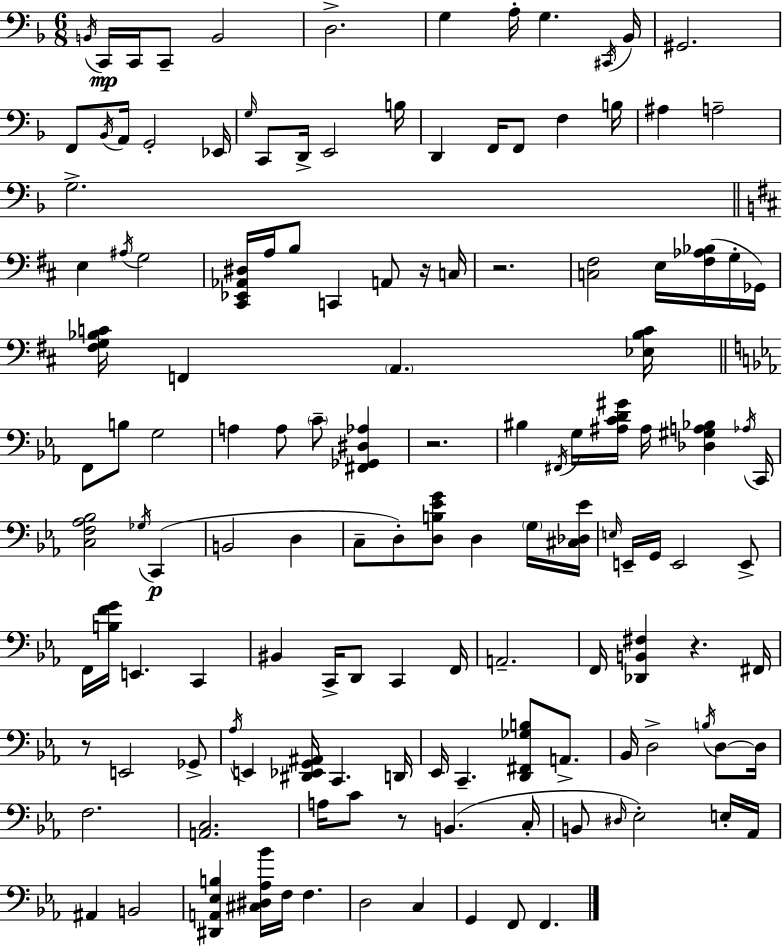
X:1
T:
M:6/8
L:1/8
K:F clef=bass
{/=B,,/2} !mp!C,,/2 C,,/2 !tenuto!C,, =B,,4 | !accent!D,6 | G,2 .A,/2 G,3 {/^C,,/2} B,,/2 | ^G,,6 |
F,, {/B,,/2} A,,/2 .G,,4 _E,,/2 | {G,/2} C,, !accent!D,,/2 E,,4 =B,/2 | D,,2 F,,/2 F,, F,2 =B,/2 | ^A,2 !tenuto!=A,4 |
!accent!G,6 ||
K:Bm clef=bass
E,2 {/^A,/2} G,4 | [C,,_E,,_A,,^D,]/2 =A,/2 B, =C,,2 =A,, z/2 =C,/2 | z6 | [=C,F,]4 E,/2 ([F,_A,_B,]/2 .G,/2 _G,,/2) |
[F,G,_B,=C]/2 =F,,2 A,,3 [_E,_B,=C]/2 ||
K:Eb clef=bass
F,, =B, G,4 | =A,2 =A, !tenuto!C [^F,,_G,,^D,_A,]2 | z6 | ^B,2 {/^F,,/2} G,/2 [^A,CD^G]/2 ^A,/2 [_D,^G,=A,_B,]2 {/_A,/2} C,,/2 |
[C,F,A,B,]4 {/_G,/2} (!p!C,,2 | =B,,4 D,2 | !tenuto!C, .D,) [D,=B,EG] D,2 G,/2 [^C,_D,E]/2 | {=E,/2} !tenuto!=E,,/2 G,,/2 =E,,4 !accent!=E,, |
F,,/2 [=B,FG]/2 =E,,3 C,,2 | ^B,,2 !accent!C,,/2 D,, C,,2 F,,/2 | !tenuto!=A,,6 | F,,/2 [_D,,=B,,^F,]2 z3 ^F,,/2 |
z =E,,4 !accent!_G,, | {/A,/2} =E,,2 [^D,,_E,,G,,^A,,]/2 C,,3 =D,,/2 | E,,/2 !tenuto!C,,3 [D,,^F,,_G,=B,] !accent!=A,,3/2 | B,,/2 !accent!D,4 {/=B,/2} D,- D,/2 |
F,6 | [=A,,C,]6 | =A,/2 C z (=B,,3 .C,/2 | =B,, {^D,/2} .E,4) .=E,/2 A,,/2 |
^A,,2 =B,,4 | [^D,,=A,,E,=B,]2 [^C,^D,_A,_B]/2 F,/2 F,3 | D,4 C,2 | G,,2 F,, F,,3 |]